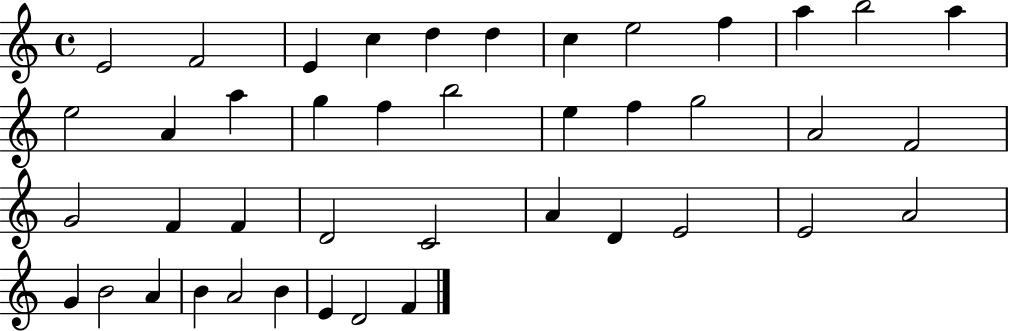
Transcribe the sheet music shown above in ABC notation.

X:1
T:
M:C
L:1/8
K:C
E4 F4 | E2 c2 d2 d2 | c2 e4 f2 | a2 b4 a2 |
e4 A2 a2 | g2 f2 b4 | e2 f2 g4 | A4 F4 |
G4 F2 F2 | D4 C4 | A2 D2 E4 | E4 A4 |
G2 B4 A2 | B2 A4 B2 | E2 D4 F2 |]